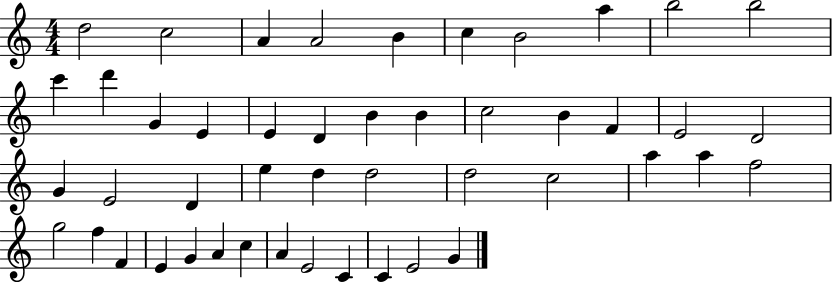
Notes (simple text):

D5/h C5/h A4/q A4/h B4/q C5/q B4/h A5/q B5/h B5/h C6/q D6/q G4/q E4/q E4/q D4/q B4/q B4/q C5/h B4/q F4/q E4/h D4/h G4/q E4/h D4/q E5/q D5/q D5/h D5/h C5/h A5/q A5/q F5/h G5/h F5/q F4/q E4/q G4/q A4/q C5/q A4/q E4/h C4/q C4/q E4/h G4/q